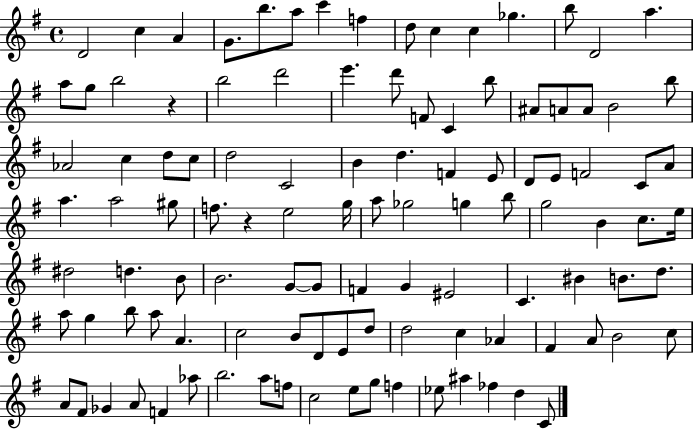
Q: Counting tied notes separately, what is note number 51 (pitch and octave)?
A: G5